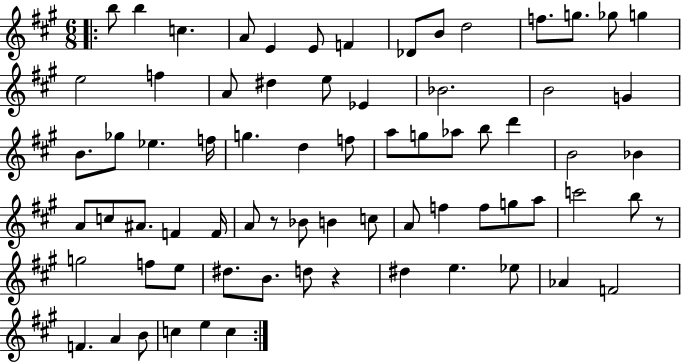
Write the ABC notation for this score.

X:1
T:
M:6/8
L:1/8
K:A
|: b b2 =c3 | A E2 E =F2 | _D B =d4 | =f3/2 =g3/2 _g =g2 |
e4 =f2 | A ^d2 e _E2 | _B6 | B4 =G2 |
B3/2 _g _e3 =f/2 | =g3 d2 =f | a =g _a b d'2 | B4 _B2 |
A =c ^A3/2 =F2 =F/2 | A z _B =B2 =c | A =f2 =f =g a | =c'4 b z |
=g4 =f e | ^d3/2 B3/2 =d z2 | ^d2 e3 _e | _A2 =F4 |
=F3 A2 B | =c2 e2 =c2 :|